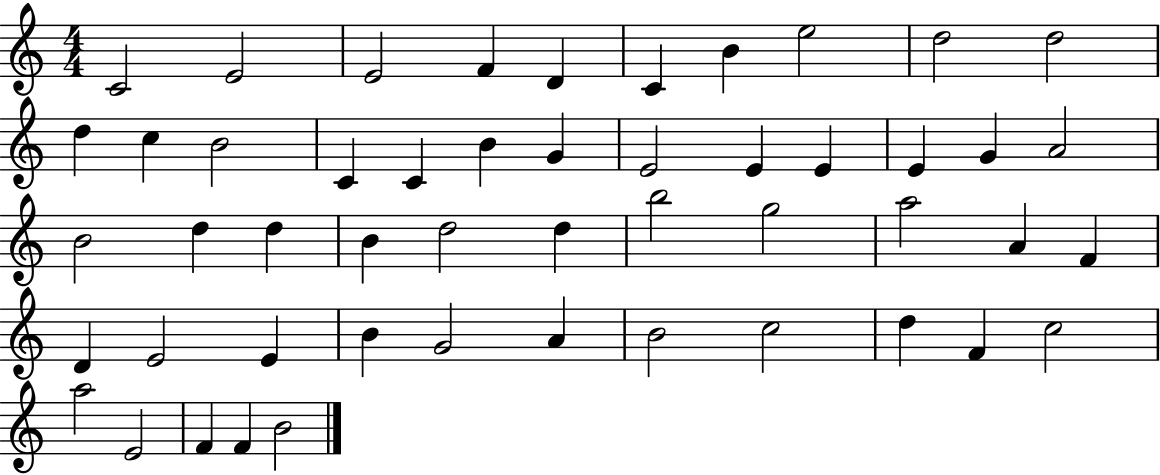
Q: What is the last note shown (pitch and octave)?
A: B4